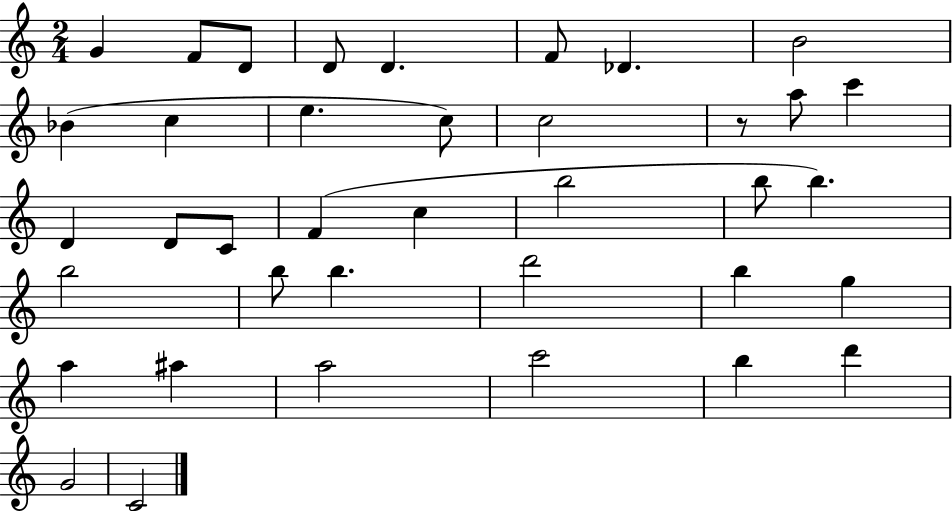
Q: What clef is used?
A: treble